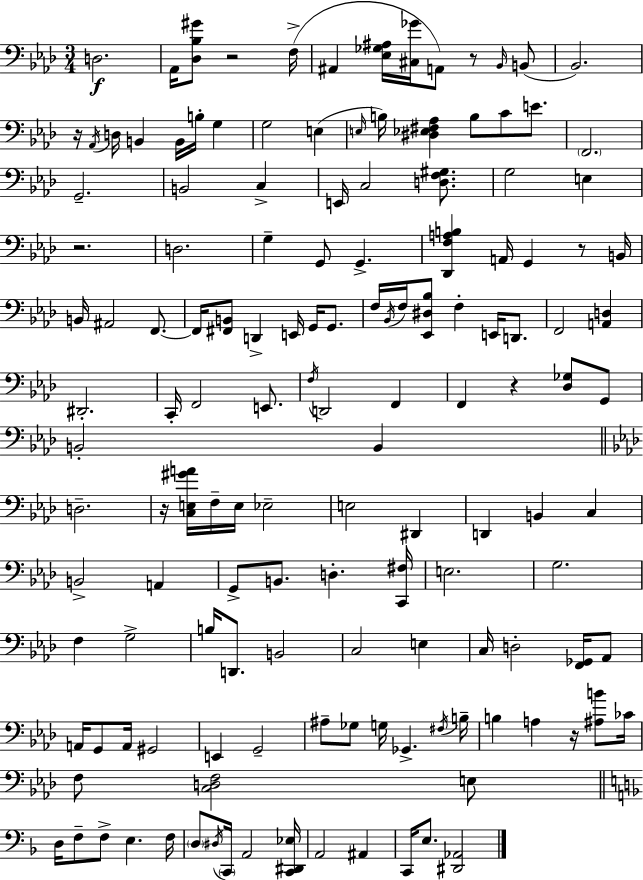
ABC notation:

X:1
T:
M:3/4
L:1/8
K:Ab clef=bass
!f!=D,6 | A,,/2 [D,B,^G] z4 (!accent!F,/2 | ^A,,2 [E,_G,^A,]/2 [^C,_G]/2 =A,,) z {B,,/2} (=B,, | B,,6) |
z/2 {/A,,/2} =D,/2 =B,,2 =B,,/2 .=B,/2 G,2 | G,4 (=E,2 | {=E,/2} =B,/2) [^D,_E,^F,A,]2 =B, C =E3/2 | F,,6 |
!tenuto!G,,6 | =B,,4 !accent!C,2 | =E,,/2 C,4 [=D,F,^G,]3/2 | G,4 =E,2 |
z6 | =D,6 | !tenuto!G,2 G,, !accent!G,,3 | [D,,F,=A,=B,]2 =A,,/2 G,,2 z =B,,/2 |
=B,,/2 ^A,,4 F,,3/2- | F,,/2 [^F,,=B,,] !accent!=D,,2 =E,,/2 G,,/2 G,,3/2 | F,/2 {/B,,/2} F,/2 [E,,^D,B,] .F,2 =E,,/2 =D,,3/2 | F,,4 [=A,,=D,]2 |
.^D,,6 | .C,,/2 F,,4 =E,,3/2 | {/F,/2} =D,,4 F,,2 | F,,2 z2 [D,_G,] =G,, |
.=B,,4 =B,,2 ||
K:Fm clef=bass
!tenuto!=D,6 | z/2 [C,=E,^G=A]/2 !tenuto!F,/2 =E,/2 !tenuto!_E,4 | =E,4 ^D,,2 | =D,,2 =B,,2 C,2 |
!accent!=B,,4 =A,,2 | !accent!G,, =B,,3/2 .=D,3 [C,,^F,]/2 | =E,6 | G,6 |
F,2 !accent!G,4 | =B,/2 =D,,3/2 =B,,4 | C,4 =E,2 | C,/2 .=D,4 [F,,_G,,]/2 A,, |
=A,,/2 G,, =A,,/2 ^G,,4 | =E,,2 !tenuto!G,,4 | !tenuto!^A, _G, =G,/2 !accent!_G,,3 {/^F,/2} !tenuto!=B,/2 | =B,2 =A,2 z/2 [^A,=B] _C/2 |
F, [C,=D,F,]4 =E, ||
K:F clef=bass
D,/2 !tenuto!F, !accent!F, E,3 F,/2 | D, {/^D,/2} C,,/2 A,,4 [C,,^D,,_E,]/2 | A,,4 ^A,,2 | C,,/2 E,3/2 [^D,,_A,,]4 |]